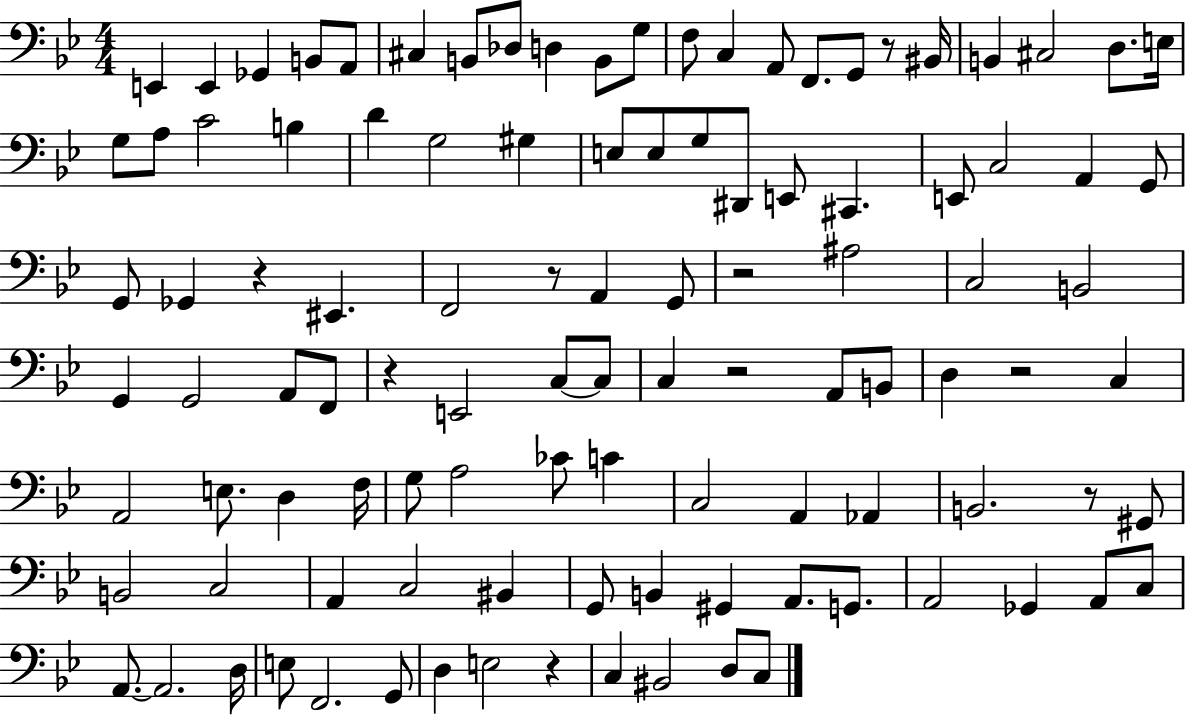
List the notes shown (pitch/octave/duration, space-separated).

E2/q E2/q Gb2/q B2/e A2/e C#3/q B2/e Db3/e D3/q B2/e G3/e F3/e C3/q A2/e F2/e. G2/e R/e B#2/s B2/q C#3/h D3/e. E3/s G3/e A3/e C4/h B3/q D4/q G3/h G#3/q E3/e E3/e G3/e D#2/e E2/e C#2/q. E2/e C3/h A2/q G2/e G2/e Gb2/q R/q E#2/q. F2/h R/e A2/q G2/e R/h A#3/h C3/h B2/h G2/q G2/h A2/e F2/e R/q E2/h C3/e C3/e C3/q R/h A2/e B2/e D3/q R/h C3/q A2/h E3/e. D3/q F3/s G3/e A3/h Cb4/e C4/q C3/h A2/q Ab2/q B2/h. R/e G#2/e B2/h C3/h A2/q C3/h B#2/q G2/e B2/q G#2/q A2/e. G2/e. A2/h Gb2/q A2/e C3/e A2/e. A2/h. D3/s E3/e F2/h. G2/e D3/q E3/h R/q C3/q B#2/h D3/e C3/e